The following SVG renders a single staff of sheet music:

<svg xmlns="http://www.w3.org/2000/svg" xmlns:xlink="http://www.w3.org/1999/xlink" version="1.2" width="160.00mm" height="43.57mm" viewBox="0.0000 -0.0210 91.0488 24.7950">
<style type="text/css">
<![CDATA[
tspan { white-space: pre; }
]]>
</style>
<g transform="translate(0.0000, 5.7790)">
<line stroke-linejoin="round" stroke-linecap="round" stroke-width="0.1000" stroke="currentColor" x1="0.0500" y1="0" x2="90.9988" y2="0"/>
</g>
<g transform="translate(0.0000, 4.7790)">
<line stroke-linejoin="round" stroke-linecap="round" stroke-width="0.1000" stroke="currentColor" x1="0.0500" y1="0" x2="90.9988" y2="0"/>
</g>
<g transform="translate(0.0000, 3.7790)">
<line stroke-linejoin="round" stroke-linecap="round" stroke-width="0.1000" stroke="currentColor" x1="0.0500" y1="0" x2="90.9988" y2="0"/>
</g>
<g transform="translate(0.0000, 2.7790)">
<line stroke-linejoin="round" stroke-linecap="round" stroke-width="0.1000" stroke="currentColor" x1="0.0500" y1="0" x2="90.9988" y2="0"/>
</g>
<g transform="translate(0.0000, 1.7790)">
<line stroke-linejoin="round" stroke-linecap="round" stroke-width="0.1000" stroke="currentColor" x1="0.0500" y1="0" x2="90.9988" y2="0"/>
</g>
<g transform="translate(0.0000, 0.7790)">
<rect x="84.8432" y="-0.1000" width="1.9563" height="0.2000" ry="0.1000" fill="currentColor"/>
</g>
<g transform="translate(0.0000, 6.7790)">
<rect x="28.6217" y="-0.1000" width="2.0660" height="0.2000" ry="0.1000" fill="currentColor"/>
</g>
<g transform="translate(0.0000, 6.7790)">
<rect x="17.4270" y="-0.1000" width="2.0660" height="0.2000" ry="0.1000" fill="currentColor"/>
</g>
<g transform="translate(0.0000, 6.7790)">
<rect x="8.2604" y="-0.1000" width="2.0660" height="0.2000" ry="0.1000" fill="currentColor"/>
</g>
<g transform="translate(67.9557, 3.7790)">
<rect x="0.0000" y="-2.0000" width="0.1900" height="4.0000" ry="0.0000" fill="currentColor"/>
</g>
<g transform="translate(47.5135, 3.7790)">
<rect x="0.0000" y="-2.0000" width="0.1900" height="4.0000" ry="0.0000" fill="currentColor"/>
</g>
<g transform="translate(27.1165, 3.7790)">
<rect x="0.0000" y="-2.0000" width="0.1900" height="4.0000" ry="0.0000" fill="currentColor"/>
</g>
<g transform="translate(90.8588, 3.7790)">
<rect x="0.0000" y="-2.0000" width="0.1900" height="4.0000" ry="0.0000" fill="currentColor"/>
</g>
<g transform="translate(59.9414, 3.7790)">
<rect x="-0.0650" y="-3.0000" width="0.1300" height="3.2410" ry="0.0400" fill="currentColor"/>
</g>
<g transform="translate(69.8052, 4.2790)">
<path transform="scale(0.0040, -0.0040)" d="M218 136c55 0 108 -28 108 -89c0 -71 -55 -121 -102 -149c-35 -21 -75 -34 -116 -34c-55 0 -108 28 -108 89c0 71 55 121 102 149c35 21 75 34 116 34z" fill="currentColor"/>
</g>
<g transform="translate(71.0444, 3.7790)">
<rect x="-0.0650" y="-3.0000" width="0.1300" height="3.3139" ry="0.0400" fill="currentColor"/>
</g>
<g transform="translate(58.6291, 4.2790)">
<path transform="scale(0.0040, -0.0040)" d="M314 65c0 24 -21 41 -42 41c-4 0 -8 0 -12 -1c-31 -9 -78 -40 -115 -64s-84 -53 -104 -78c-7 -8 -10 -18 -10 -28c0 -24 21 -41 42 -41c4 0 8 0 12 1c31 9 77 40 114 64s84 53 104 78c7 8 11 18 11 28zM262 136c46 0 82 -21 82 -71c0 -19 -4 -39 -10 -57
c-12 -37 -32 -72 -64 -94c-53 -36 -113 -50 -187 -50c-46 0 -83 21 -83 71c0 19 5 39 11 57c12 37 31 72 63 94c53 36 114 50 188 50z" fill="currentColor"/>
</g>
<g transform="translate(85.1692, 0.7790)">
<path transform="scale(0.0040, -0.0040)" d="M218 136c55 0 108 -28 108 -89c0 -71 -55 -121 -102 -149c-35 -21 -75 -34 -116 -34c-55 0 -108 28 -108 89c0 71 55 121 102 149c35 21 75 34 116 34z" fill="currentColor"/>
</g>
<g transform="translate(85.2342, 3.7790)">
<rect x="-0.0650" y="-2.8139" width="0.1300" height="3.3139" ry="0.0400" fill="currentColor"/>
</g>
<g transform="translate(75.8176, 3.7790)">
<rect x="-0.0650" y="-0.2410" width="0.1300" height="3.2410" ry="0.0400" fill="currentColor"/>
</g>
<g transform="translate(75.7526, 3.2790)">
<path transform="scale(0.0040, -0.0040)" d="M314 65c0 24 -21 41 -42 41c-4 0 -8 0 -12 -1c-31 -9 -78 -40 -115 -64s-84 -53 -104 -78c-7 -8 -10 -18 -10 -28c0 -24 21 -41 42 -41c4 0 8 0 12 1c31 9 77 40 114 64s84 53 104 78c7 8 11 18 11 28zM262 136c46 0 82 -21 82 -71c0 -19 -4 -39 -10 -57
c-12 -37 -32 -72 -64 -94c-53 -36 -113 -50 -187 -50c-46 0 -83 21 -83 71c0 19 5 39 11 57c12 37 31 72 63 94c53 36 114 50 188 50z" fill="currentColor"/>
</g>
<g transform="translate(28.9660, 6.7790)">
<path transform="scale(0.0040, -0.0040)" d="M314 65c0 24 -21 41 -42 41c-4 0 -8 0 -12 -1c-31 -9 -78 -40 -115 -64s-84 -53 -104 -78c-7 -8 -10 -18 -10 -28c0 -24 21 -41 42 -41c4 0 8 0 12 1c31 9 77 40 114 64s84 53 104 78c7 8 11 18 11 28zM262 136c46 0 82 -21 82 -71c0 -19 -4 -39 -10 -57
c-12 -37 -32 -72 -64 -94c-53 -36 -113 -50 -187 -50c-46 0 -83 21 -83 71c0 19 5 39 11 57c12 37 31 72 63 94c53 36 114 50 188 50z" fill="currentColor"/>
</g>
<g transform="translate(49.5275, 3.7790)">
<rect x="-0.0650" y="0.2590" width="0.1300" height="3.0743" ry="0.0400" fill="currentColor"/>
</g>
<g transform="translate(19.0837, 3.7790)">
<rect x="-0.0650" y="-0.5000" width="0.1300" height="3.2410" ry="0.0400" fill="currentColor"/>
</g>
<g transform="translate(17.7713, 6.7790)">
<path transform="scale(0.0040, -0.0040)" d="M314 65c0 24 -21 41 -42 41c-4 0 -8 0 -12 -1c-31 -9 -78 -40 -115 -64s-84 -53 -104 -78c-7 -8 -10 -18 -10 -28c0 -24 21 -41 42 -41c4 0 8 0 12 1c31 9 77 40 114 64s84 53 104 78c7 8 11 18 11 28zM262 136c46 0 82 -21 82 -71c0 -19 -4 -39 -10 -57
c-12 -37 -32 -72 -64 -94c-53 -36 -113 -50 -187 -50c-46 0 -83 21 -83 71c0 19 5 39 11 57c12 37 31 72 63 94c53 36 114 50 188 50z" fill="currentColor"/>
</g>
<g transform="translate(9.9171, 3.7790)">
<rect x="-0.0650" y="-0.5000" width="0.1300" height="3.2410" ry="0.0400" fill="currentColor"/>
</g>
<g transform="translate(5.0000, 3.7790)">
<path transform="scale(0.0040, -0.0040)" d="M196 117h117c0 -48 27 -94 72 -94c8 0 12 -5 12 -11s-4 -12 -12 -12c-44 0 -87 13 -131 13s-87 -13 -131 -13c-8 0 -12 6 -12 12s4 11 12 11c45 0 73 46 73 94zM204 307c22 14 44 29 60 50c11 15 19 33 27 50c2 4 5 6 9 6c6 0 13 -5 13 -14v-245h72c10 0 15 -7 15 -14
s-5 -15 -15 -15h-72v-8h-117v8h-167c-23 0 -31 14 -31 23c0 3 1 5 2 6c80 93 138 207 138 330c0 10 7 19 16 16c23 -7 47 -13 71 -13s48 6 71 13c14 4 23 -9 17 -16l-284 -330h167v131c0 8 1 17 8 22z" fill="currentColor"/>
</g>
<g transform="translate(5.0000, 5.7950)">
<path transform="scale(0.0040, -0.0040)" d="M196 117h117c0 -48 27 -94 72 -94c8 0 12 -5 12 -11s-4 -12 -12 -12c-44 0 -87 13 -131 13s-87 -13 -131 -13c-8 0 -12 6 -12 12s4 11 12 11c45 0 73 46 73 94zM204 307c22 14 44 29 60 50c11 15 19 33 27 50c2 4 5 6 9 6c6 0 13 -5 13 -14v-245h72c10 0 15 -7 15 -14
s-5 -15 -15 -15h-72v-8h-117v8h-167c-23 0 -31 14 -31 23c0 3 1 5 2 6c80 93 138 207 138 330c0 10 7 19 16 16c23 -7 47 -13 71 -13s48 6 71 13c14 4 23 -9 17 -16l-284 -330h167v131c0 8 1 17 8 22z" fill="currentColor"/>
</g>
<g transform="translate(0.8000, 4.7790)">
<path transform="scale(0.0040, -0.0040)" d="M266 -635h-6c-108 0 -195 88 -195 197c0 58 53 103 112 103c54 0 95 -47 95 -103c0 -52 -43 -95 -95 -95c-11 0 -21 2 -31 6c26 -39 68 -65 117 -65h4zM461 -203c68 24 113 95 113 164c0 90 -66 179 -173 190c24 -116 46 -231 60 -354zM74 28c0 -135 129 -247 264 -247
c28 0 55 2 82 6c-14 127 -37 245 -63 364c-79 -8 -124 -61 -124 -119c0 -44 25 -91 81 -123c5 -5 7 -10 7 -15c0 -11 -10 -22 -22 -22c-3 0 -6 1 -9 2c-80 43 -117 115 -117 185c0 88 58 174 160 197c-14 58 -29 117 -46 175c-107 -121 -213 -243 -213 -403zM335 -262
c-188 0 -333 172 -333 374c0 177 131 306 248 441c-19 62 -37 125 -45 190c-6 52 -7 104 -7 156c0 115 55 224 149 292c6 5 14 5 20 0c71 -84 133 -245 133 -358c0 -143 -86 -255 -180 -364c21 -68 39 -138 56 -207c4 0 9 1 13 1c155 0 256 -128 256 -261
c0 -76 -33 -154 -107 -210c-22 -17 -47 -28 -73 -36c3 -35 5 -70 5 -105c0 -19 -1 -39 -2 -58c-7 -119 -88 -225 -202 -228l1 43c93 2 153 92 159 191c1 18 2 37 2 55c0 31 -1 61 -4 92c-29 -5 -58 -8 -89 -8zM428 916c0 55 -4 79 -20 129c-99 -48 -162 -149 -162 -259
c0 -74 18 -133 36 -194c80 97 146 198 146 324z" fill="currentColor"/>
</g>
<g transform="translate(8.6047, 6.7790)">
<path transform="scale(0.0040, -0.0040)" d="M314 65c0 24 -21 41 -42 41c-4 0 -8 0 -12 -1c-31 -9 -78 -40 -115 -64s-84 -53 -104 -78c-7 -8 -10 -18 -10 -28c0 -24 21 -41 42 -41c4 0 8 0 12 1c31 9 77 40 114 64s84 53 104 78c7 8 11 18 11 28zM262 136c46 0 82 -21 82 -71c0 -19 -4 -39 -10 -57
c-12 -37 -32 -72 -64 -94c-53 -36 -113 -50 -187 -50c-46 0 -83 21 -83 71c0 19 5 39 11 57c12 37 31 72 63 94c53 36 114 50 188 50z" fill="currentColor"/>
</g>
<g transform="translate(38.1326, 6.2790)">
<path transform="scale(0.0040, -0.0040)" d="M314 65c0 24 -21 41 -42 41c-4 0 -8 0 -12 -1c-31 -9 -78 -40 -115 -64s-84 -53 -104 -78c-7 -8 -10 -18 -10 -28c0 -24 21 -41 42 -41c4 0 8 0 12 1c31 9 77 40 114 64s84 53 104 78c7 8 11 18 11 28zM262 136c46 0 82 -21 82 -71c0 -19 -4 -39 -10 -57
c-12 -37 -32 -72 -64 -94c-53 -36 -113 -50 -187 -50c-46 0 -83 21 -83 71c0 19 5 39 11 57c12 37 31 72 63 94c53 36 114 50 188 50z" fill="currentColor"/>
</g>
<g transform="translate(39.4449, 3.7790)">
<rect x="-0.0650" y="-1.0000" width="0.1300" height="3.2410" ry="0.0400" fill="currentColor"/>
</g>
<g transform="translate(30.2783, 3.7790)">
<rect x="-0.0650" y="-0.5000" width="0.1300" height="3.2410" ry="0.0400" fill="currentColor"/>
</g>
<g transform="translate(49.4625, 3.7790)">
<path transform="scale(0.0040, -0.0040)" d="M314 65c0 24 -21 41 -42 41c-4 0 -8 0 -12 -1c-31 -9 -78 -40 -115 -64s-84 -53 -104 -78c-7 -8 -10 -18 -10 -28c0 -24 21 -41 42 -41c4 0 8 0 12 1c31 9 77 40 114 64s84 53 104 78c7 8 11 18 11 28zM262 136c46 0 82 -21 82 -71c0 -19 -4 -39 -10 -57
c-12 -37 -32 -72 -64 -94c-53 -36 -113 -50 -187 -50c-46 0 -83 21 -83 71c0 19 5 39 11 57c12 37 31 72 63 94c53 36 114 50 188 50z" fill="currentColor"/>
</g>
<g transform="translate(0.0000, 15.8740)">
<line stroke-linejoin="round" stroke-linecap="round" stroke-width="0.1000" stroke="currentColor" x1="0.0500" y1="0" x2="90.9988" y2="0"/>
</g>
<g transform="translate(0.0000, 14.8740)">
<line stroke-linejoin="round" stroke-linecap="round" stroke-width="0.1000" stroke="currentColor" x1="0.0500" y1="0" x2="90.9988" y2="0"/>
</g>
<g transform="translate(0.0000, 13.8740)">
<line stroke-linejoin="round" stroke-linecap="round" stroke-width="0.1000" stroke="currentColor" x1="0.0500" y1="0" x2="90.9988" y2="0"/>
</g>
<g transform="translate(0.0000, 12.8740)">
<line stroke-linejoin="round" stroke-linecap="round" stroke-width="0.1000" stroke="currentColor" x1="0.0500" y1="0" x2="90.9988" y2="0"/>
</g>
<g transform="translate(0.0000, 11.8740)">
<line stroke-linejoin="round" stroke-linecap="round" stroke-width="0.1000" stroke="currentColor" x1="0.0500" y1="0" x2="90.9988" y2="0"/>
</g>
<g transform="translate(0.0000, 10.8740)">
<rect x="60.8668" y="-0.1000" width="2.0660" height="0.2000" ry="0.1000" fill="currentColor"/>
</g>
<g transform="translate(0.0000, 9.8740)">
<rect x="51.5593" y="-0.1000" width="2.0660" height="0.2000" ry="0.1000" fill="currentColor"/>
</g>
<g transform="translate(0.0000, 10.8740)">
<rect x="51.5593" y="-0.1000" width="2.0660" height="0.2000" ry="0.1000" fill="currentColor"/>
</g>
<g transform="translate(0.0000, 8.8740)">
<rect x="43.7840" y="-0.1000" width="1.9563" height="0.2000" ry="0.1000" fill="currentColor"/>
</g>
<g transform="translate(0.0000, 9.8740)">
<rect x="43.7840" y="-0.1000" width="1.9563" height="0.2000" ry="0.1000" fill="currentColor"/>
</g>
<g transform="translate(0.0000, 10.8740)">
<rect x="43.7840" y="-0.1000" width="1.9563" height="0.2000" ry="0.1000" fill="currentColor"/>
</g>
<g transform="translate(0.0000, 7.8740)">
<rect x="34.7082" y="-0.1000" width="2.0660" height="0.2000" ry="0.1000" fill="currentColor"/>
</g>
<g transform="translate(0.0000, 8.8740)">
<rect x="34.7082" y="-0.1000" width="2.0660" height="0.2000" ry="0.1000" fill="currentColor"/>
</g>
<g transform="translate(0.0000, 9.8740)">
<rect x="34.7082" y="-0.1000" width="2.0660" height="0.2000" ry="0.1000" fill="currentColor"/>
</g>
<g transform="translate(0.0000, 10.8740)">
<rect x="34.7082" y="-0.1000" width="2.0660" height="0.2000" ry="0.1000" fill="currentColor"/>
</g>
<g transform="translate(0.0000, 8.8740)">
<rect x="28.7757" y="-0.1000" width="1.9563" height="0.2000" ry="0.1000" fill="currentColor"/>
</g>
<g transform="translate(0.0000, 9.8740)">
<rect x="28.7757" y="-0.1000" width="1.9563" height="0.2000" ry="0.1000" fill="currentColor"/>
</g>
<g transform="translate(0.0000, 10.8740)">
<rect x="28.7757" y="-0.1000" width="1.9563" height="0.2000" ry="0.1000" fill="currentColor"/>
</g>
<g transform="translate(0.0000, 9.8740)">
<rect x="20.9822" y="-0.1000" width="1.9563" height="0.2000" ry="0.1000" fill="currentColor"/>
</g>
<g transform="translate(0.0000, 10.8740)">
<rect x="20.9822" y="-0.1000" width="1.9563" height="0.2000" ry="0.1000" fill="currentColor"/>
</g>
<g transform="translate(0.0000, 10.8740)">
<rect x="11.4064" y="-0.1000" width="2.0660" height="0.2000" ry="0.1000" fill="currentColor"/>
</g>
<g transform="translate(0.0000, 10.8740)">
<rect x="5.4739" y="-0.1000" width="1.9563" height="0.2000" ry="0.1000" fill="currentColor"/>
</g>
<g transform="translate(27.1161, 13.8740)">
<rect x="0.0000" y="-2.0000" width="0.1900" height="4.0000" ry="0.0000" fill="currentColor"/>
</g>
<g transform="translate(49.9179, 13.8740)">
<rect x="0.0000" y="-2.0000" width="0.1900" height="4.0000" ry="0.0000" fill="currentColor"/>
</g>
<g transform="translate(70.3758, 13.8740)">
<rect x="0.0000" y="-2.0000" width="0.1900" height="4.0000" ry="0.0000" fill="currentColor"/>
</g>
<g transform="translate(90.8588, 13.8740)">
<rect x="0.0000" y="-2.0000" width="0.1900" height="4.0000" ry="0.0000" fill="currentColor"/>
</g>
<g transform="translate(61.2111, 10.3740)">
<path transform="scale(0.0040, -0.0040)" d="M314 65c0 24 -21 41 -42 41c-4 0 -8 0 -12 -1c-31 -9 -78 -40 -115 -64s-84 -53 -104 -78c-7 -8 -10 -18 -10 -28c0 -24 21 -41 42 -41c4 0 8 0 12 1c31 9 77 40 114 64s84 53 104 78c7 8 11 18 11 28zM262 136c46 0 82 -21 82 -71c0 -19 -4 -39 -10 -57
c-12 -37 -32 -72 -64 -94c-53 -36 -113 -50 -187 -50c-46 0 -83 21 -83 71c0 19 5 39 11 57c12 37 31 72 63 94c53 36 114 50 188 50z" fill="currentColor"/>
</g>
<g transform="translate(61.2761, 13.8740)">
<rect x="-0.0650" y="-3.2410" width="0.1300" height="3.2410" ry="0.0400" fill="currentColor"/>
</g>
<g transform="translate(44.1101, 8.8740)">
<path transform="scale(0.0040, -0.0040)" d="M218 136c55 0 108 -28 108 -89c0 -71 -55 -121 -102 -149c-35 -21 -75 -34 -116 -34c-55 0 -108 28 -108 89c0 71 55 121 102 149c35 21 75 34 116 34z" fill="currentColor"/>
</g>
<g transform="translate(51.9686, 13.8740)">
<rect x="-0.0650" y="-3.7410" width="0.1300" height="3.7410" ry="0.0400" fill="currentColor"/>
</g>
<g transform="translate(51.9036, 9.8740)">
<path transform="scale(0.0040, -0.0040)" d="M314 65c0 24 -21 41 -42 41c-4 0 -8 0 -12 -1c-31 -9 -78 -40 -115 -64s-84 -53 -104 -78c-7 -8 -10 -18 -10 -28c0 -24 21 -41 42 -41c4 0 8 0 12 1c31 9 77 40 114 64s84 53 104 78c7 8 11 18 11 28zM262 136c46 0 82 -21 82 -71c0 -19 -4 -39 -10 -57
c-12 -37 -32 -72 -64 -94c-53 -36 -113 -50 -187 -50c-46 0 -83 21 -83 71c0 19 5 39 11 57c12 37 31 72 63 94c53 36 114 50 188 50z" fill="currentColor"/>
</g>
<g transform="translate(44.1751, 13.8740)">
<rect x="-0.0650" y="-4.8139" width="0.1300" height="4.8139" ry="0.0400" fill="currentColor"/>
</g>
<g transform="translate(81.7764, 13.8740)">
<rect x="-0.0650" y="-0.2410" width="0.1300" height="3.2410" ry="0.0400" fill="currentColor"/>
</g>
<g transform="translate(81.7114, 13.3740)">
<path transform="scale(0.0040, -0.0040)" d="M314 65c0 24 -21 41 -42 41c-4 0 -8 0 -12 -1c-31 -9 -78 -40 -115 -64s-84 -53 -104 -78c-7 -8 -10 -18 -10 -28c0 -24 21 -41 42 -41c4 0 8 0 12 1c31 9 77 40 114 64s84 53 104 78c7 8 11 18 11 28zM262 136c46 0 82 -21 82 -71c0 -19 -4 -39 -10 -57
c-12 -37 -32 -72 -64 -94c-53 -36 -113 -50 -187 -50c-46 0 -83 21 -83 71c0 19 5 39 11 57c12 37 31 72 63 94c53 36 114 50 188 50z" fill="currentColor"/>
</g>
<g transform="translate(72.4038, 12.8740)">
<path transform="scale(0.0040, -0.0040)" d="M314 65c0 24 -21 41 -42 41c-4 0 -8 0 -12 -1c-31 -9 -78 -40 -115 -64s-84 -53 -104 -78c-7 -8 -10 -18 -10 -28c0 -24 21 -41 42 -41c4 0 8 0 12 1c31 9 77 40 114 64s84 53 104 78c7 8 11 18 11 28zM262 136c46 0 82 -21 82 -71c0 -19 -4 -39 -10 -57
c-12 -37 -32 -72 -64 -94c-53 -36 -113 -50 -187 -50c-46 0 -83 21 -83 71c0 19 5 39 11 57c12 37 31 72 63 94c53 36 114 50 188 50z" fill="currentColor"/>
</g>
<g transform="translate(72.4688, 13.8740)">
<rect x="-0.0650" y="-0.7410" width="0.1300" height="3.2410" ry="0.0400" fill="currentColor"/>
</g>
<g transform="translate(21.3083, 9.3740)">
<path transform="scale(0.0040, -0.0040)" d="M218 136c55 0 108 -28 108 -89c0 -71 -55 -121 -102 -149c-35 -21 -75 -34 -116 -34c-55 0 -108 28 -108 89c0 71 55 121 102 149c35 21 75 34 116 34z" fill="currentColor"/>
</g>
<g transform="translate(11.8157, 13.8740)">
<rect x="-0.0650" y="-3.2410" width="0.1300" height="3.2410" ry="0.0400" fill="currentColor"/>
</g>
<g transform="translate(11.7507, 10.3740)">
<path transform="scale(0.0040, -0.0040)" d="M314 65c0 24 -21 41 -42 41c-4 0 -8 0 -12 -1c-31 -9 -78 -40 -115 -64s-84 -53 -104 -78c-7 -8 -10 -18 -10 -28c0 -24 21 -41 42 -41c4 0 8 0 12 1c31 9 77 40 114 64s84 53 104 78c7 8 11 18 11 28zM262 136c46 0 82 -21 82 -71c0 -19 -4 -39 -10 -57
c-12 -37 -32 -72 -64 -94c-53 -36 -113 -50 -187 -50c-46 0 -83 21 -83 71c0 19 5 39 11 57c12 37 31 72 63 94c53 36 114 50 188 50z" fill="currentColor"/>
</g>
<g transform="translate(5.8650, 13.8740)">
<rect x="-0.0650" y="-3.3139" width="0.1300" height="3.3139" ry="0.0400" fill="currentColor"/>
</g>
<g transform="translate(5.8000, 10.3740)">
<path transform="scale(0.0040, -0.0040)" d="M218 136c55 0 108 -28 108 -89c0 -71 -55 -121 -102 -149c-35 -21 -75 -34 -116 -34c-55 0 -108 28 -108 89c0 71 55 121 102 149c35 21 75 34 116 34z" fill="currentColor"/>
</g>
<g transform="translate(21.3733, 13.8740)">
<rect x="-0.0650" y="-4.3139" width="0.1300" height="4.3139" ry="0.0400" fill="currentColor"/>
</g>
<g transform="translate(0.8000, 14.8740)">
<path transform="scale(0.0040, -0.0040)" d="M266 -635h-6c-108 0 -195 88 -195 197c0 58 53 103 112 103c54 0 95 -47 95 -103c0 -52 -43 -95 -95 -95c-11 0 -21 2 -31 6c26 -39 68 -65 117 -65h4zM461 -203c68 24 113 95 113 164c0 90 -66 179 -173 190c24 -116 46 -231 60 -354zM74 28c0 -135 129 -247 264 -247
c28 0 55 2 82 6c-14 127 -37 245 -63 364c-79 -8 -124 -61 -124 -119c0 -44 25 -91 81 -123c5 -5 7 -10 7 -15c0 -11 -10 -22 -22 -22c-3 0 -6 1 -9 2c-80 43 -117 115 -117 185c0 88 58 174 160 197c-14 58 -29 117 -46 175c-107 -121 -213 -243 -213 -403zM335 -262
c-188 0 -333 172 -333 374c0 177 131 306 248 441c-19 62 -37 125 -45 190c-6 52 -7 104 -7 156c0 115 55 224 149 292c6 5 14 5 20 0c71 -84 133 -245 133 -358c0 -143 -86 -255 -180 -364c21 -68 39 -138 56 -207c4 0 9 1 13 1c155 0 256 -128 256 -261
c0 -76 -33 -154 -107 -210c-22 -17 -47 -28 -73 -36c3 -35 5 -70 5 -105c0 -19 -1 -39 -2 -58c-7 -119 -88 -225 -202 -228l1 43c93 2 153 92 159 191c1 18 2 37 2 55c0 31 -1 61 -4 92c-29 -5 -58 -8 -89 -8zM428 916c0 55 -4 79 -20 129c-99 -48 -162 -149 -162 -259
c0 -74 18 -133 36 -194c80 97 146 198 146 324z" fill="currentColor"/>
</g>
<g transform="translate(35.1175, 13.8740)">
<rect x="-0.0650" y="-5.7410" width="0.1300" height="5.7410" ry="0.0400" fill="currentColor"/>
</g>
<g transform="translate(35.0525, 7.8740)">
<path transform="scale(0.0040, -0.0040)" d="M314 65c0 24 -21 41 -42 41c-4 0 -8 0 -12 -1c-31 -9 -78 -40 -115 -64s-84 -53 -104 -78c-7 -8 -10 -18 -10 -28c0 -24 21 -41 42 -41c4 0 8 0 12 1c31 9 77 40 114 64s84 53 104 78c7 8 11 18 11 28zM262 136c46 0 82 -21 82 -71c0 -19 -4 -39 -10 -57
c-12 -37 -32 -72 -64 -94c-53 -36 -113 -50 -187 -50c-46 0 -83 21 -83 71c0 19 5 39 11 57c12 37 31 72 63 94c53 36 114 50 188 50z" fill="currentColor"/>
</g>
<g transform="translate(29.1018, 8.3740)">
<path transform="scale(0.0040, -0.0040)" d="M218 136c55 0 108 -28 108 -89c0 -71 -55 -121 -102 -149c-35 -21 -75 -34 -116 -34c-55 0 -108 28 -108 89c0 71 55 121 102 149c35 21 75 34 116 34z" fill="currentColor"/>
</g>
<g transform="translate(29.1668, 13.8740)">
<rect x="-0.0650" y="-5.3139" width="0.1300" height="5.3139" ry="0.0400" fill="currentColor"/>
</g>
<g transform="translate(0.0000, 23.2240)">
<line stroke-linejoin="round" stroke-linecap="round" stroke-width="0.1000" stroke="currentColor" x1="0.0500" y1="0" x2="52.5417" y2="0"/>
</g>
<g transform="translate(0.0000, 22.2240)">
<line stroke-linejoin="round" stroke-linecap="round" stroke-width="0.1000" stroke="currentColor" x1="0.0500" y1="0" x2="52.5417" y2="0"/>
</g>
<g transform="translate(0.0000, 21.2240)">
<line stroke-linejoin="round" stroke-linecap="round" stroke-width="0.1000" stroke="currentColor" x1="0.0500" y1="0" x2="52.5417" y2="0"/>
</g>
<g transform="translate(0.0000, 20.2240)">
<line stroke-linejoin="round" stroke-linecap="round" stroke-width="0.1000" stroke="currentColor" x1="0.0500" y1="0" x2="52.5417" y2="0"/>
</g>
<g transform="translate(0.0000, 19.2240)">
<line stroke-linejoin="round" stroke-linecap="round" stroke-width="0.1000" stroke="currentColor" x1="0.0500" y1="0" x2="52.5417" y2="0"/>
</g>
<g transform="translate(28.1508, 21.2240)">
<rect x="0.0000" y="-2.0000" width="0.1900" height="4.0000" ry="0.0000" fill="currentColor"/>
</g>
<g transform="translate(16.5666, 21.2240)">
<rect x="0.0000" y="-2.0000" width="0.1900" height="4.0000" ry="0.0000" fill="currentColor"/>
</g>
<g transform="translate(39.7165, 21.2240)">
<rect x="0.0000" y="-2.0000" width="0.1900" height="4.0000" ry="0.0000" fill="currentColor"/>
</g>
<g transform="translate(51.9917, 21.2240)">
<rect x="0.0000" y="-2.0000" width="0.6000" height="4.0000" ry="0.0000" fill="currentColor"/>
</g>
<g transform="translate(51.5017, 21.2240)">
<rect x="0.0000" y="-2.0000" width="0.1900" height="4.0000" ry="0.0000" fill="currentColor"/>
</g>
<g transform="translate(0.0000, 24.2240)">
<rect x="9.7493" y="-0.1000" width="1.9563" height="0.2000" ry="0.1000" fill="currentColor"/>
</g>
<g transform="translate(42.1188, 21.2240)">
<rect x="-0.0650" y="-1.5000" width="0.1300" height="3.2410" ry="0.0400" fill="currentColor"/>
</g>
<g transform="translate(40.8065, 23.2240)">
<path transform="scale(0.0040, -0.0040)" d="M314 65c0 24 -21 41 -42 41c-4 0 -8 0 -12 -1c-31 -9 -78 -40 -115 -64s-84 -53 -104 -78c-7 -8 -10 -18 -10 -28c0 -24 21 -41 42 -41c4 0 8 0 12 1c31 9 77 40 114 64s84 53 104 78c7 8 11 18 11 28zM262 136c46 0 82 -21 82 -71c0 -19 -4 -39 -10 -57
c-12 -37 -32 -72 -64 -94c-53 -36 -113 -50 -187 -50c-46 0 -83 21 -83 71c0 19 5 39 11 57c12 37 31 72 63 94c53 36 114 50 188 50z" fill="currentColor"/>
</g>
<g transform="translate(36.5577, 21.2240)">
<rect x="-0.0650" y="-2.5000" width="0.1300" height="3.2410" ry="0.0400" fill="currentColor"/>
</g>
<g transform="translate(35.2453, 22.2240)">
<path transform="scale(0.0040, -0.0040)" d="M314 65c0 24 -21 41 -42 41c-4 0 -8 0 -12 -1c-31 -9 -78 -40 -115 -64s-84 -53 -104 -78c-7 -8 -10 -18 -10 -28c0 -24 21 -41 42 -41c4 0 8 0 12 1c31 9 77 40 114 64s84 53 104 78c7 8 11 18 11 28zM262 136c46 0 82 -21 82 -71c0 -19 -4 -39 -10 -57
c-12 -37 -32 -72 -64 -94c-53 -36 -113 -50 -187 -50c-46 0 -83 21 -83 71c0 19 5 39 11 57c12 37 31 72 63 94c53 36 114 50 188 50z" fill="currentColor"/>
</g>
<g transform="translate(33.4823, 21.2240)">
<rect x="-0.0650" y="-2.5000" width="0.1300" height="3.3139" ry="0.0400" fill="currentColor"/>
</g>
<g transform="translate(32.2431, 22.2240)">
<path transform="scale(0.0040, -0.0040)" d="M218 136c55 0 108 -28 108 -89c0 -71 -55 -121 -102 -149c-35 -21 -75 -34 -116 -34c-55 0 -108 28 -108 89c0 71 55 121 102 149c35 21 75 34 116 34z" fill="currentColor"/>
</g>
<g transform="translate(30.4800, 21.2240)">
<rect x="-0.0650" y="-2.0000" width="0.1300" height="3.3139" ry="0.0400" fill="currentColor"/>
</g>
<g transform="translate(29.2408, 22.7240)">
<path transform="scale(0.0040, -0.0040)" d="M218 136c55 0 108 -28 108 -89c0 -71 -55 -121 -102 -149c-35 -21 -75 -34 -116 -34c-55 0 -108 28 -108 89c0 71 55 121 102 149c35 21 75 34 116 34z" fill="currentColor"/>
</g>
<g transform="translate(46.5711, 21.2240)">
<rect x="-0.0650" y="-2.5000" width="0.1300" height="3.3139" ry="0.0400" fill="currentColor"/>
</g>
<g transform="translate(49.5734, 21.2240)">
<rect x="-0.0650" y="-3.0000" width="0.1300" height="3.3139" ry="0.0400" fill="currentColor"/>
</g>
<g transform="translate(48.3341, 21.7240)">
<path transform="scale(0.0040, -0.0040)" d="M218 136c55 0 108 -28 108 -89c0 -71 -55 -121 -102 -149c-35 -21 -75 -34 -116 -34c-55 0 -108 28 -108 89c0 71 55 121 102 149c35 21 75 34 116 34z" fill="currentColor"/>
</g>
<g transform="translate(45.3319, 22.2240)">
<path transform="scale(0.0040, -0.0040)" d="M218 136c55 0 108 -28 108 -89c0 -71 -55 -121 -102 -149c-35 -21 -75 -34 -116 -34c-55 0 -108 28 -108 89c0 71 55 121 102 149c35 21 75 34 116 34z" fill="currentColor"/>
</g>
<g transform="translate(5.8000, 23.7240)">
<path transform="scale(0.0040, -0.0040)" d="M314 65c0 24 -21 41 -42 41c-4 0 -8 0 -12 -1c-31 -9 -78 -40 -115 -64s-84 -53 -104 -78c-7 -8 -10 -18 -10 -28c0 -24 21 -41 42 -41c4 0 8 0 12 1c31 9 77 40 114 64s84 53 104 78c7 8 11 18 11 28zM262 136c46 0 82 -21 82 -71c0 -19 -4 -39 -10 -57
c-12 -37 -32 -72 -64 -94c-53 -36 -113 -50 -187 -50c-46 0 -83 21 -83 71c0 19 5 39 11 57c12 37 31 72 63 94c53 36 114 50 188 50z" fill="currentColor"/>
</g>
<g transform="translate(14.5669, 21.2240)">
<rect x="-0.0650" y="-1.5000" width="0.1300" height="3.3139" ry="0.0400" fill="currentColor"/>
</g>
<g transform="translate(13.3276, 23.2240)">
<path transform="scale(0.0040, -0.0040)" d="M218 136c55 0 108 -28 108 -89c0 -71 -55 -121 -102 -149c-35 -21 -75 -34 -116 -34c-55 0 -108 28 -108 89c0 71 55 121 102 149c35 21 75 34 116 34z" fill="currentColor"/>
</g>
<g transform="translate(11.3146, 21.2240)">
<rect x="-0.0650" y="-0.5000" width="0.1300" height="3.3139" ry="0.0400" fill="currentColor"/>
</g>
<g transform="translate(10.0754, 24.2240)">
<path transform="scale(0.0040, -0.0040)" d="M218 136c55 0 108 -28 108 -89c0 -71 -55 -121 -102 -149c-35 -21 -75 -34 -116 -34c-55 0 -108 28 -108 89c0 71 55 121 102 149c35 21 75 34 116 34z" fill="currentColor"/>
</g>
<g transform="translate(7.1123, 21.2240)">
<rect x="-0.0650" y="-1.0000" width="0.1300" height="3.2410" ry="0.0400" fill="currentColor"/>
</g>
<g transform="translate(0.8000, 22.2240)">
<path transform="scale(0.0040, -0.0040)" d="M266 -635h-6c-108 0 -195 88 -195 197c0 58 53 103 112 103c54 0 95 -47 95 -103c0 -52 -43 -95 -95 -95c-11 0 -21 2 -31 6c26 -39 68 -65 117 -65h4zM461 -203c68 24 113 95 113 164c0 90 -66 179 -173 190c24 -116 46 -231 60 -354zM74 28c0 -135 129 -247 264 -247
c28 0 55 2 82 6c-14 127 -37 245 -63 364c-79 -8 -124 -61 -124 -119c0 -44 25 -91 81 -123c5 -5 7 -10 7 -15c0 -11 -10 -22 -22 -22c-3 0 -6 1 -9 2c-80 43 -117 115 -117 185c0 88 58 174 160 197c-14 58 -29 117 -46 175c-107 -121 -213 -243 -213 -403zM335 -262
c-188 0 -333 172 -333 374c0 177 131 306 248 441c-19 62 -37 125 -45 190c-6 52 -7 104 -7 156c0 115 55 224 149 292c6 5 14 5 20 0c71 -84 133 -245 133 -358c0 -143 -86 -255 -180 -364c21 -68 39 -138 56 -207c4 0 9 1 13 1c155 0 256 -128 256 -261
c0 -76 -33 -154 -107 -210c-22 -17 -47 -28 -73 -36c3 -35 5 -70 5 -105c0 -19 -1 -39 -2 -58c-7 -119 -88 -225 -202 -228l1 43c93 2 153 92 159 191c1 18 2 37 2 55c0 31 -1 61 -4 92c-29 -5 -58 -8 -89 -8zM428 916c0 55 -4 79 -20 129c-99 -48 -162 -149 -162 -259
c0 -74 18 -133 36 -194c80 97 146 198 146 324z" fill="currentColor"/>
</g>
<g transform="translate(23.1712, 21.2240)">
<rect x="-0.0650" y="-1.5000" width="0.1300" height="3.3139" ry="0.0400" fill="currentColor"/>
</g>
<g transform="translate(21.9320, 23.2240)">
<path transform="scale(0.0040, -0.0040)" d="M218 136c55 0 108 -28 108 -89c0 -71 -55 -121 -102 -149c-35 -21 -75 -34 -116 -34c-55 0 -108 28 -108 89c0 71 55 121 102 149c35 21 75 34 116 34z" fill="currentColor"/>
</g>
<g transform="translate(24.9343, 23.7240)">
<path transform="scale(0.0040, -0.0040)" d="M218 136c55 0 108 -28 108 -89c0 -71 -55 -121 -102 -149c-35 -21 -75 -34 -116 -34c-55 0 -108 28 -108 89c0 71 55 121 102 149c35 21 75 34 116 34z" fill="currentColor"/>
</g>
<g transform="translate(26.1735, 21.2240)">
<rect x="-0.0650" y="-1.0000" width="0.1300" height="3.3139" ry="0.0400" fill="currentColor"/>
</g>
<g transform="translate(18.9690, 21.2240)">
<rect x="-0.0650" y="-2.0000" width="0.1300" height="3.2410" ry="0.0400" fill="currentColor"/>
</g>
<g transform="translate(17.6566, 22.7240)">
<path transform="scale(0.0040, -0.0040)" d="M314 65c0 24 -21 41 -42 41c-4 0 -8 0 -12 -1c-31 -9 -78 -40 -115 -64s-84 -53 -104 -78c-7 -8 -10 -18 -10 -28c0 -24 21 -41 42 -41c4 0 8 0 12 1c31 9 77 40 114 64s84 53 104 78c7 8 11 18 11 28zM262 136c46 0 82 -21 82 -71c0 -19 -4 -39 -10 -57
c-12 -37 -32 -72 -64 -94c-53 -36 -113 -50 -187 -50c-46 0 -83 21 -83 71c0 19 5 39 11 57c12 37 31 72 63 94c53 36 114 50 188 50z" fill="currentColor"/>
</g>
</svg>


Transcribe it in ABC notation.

X:1
T:
M:4/4
L:1/8
K:C
C4 C4 | C4 D4 | B4 A4 | A2 c4 a2 |
b2 b4 d'2 | f'2 g'4 e'2 | c'4 b4 | d4 c4 |
D4 C2 E2 | F4 E2 D2 | F2 G2 G4 | E4 G2 A2 |]